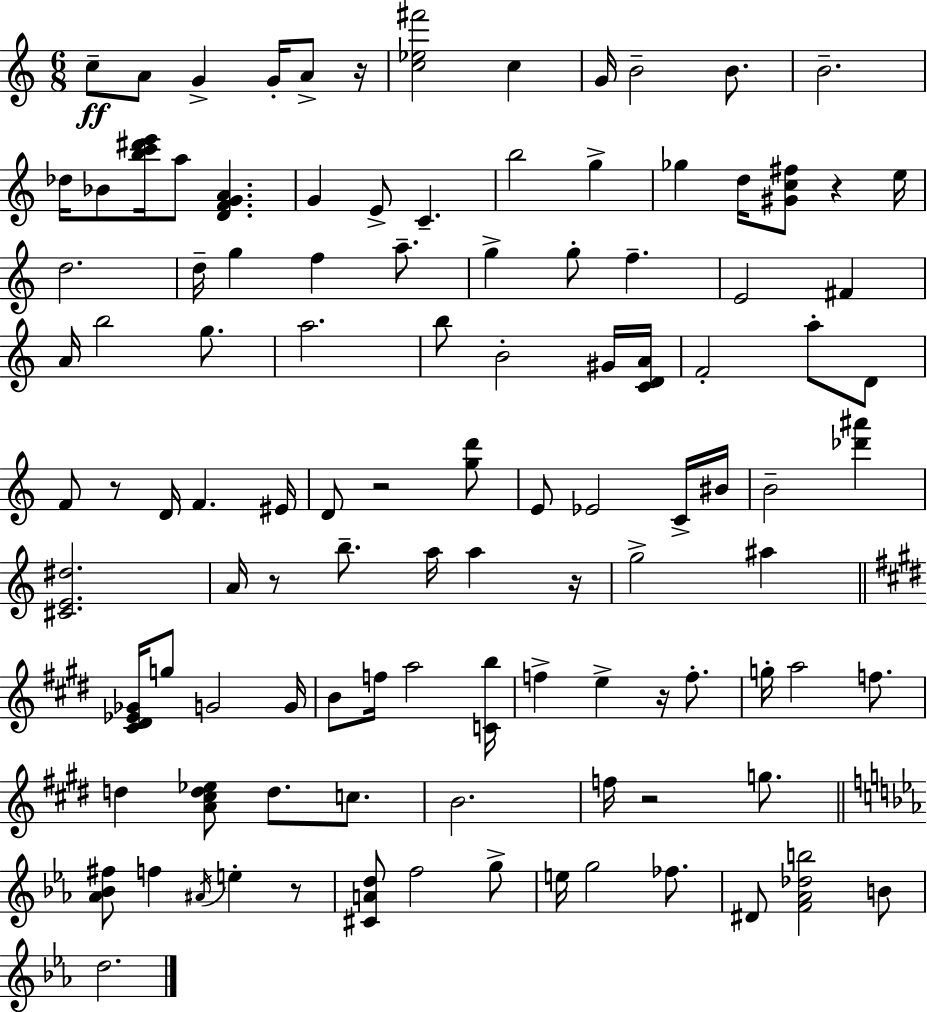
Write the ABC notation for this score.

X:1
T:
M:6/8
L:1/8
K:C
!ff!!tenuto!c A !accent!G2 .G/2 !accent!A z/2 | [c_e^f']4 c2 | G/2 !tenuto!B4 B3/2 | !tenuto!B6 |
_d/2 _B [=bc'^d'e']/2 a [=DFGA]3 | G2 !accent!E !tenuto!C3 | b4 !accent!g2 | _g2 d/2 [^Gc^f] z2 e/2 |
d6 | !tenuto!d/2 g2 f2 !tenuto!a3/2 | !accent!g2 .g !tenuto!f3 | E4 ^F2 |
A/2 b4 g3/2 | a6 | b .B4 ^G/2 [CDA]/2 | .F4 .a D |
F z D/2 F3 ^E/2 | D z4 [gd'] | E _E4 !accent!C/2 ^B/2 | !tenuto!B4 [_d'^a']2 |
[^CE^d]6 | A/2 z !tenuto!b3/2 a/2 a2 z/2 | !accent!g4 ^a2 ||
K:E
[CD_E_G]/2 =g =G4 =G/2 | B =f/2 a4 [=Cb]/2 | !accent!=f2 !accent!e2 z/2 .=f3/2 | .=g/2 a4 =f3/2 |
=d2 [Ac=d_e] =d3/2 =c3/2 | B6 | =f/2 z4 =g3/2 ||
K:Eb
[AB^f] =f2 {/^A/2} .=e2 z | [^C=Ad] f4 !accent!g | =e/2 g4 _f3/2 | ^D [FA_d=b]4 =B |
d6 |]